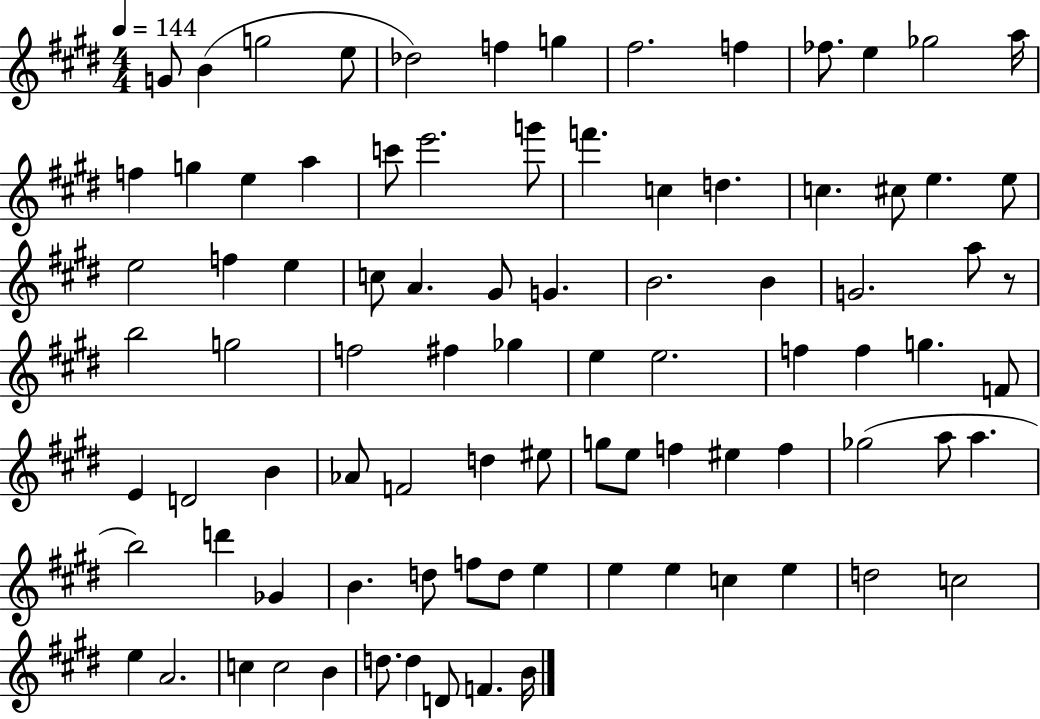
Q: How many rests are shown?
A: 1